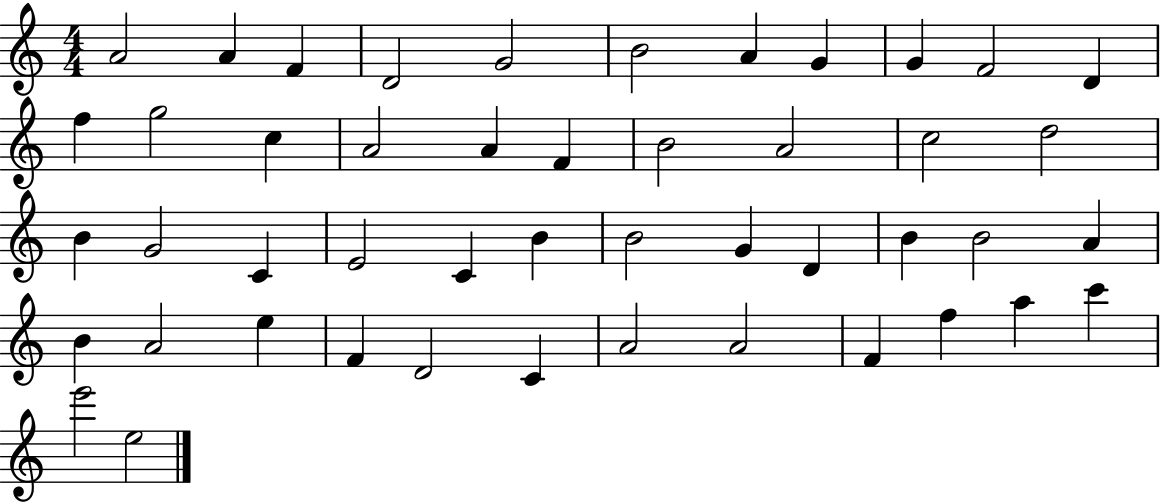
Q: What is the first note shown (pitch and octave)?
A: A4